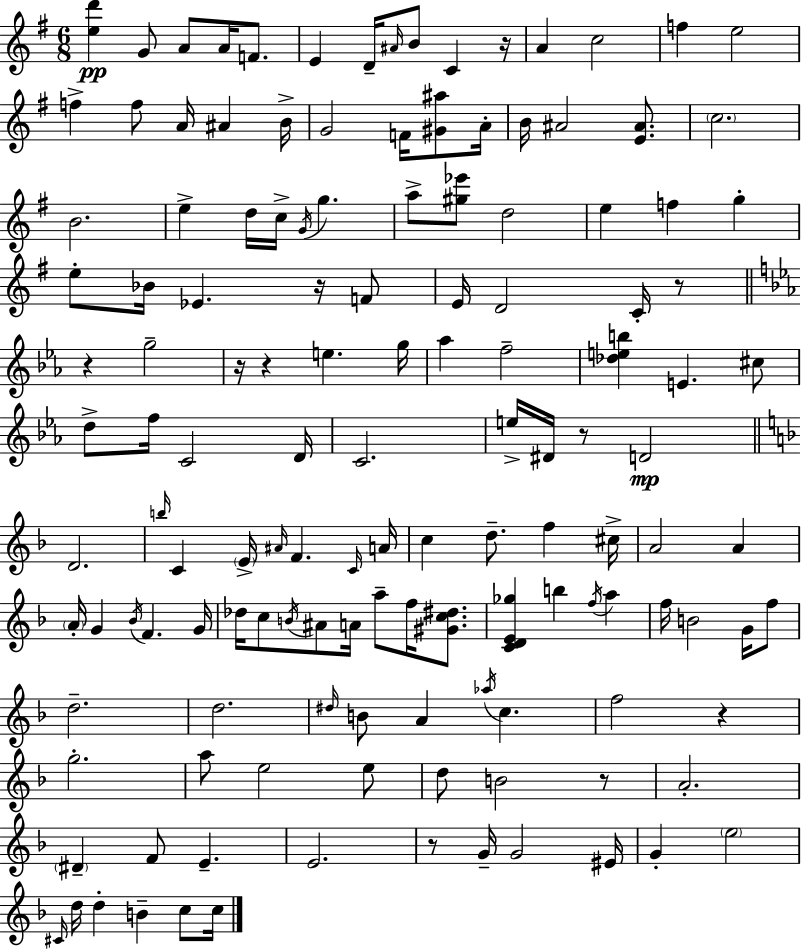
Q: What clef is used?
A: treble